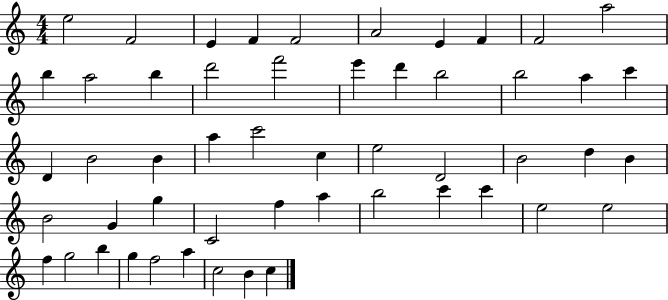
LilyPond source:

{
  \clef treble
  \numericTimeSignature
  \time 4/4
  \key c \major
  e''2 f'2 | e'4 f'4 f'2 | a'2 e'4 f'4 | f'2 a''2 | \break b''4 a''2 b''4 | d'''2 f'''2 | e'''4 d'''4 b''2 | b''2 a''4 c'''4 | \break d'4 b'2 b'4 | a''4 c'''2 c''4 | e''2 d'2 | b'2 d''4 b'4 | \break b'2 g'4 g''4 | c'2 f''4 a''4 | b''2 c'''4 c'''4 | e''2 e''2 | \break f''4 g''2 b''4 | g''4 f''2 a''4 | c''2 b'4 c''4 | \bar "|."
}